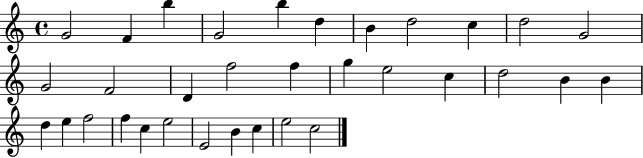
G4/h F4/q B5/q G4/h B5/q D5/q B4/q D5/h C5/q D5/h G4/h G4/h F4/h D4/q F5/h F5/q G5/q E5/h C5/q D5/h B4/q B4/q D5/q E5/q F5/h F5/q C5/q E5/h E4/h B4/q C5/q E5/h C5/h